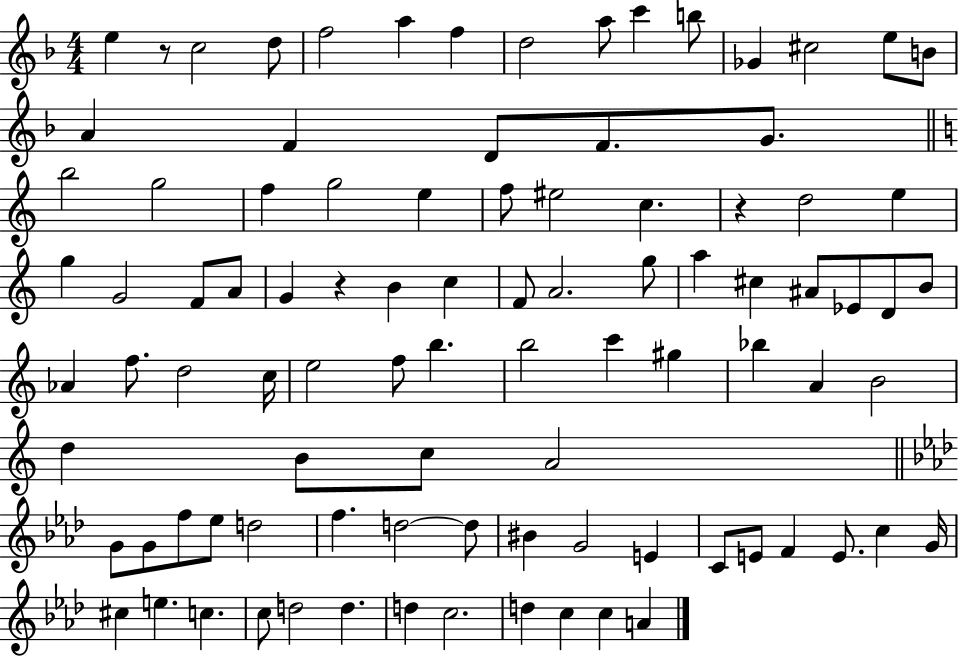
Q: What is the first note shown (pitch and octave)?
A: E5